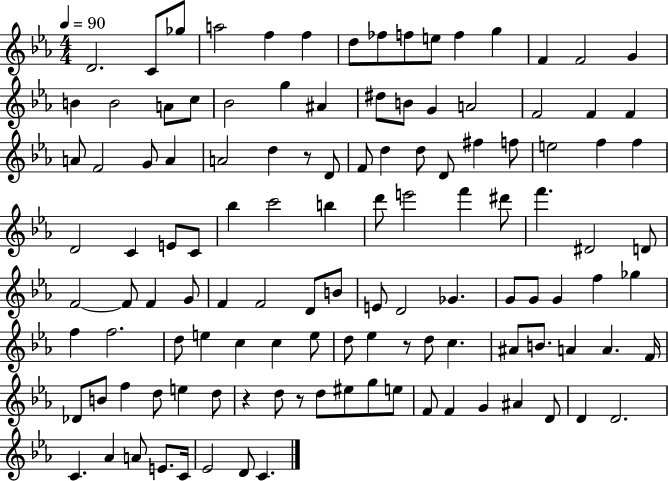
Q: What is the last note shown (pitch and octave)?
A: C4